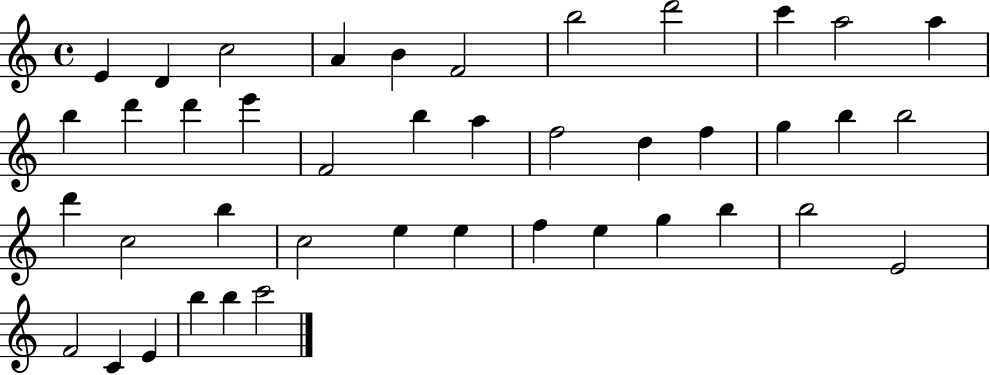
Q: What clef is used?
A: treble